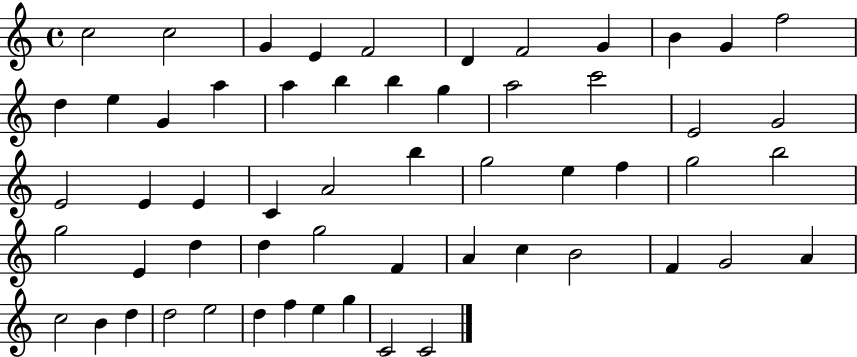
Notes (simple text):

C5/h C5/h G4/q E4/q F4/h D4/q F4/h G4/q B4/q G4/q F5/h D5/q E5/q G4/q A5/q A5/q B5/q B5/q G5/q A5/h C6/h E4/h G4/h E4/h E4/q E4/q C4/q A4/h B5/q G5/h E5/q F5/q G5/h B5/h G5/h E4/q D5/q D5/q G5/h F4/q A4/q C5/q B4/h F4/q G4/h A4/q C5/h B4/q D5/q D5/h E5/h D5/q F5/q E5/q G5/q C4/h C4/h